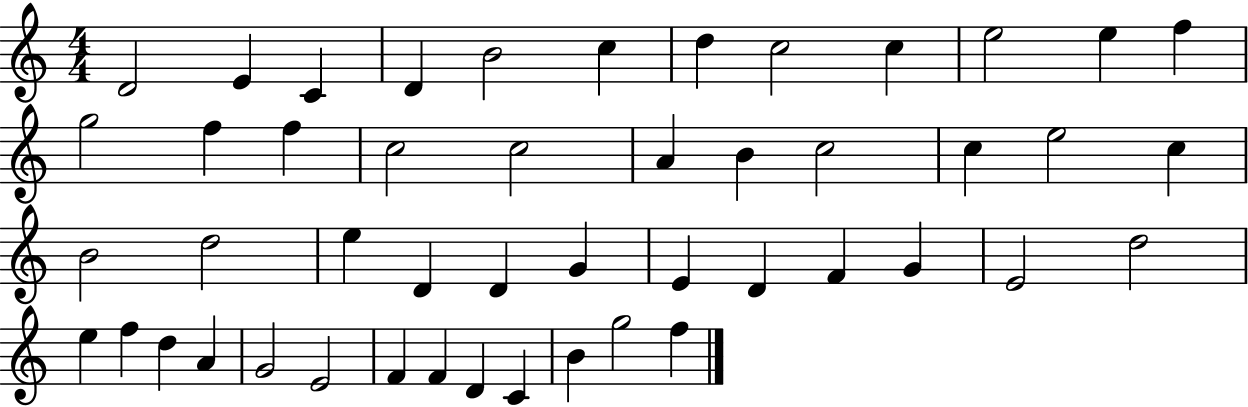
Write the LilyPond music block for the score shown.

{
  \clef treble
  \numericTimeSignature
  \time 4/4
  \key c \major
  d'2 e'4 c'4 | d'4 b'2 c''4 | d''4 c''2 c''4 | e''2 e''4 f''4 | \break g''2 f''4 f''4 | c''2 c''2 | a'4 b'4 c''2 | c''4 e''2 c''4 | \break b'2 d''2 | e''4 d'4 d'4 g'4 | e'4 d'4 f'4 g'4 | e'2 d''2 | \break e''4 f''4 d''4 a'4 | g'2 e'2 | f'4 f'4 d'4 c'4 | b'4 g''2 f''4 | \break \bar "|."
}